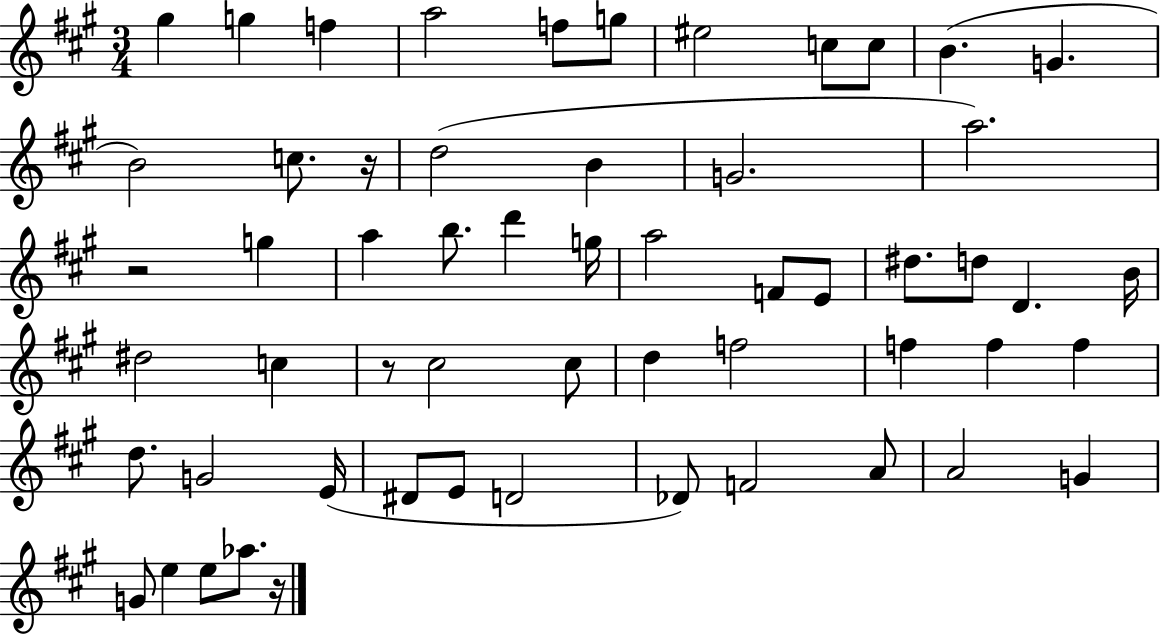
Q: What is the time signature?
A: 3/4